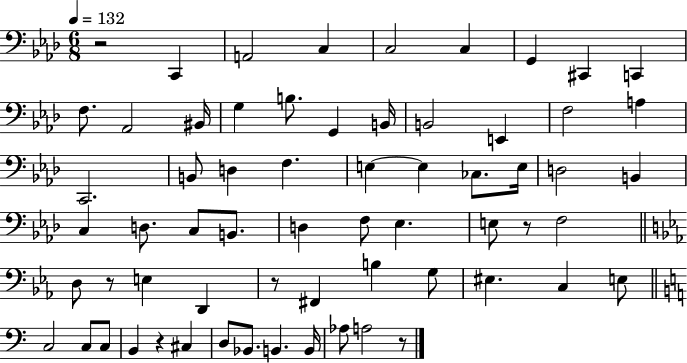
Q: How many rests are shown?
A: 6